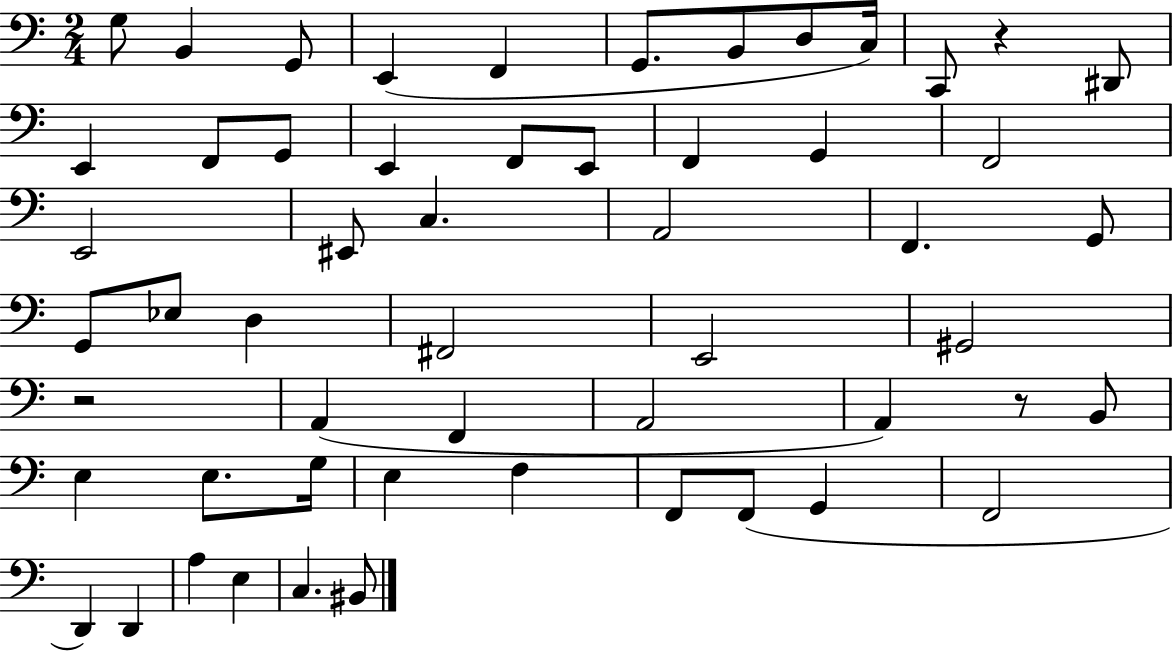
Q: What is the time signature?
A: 2/4